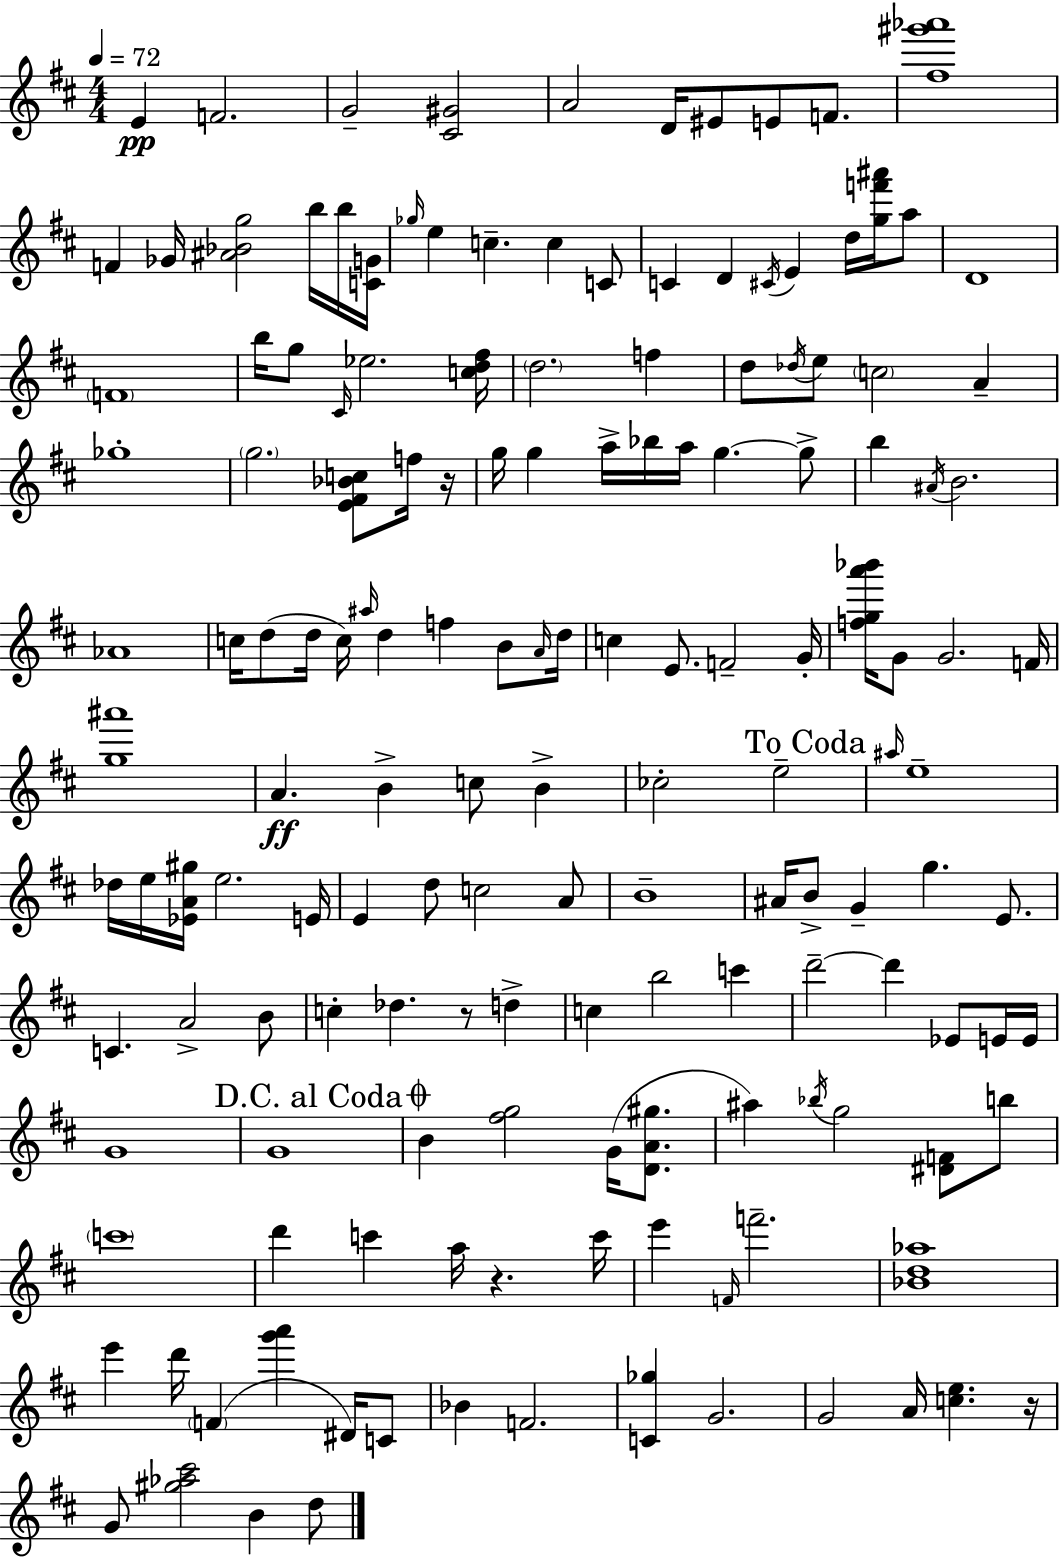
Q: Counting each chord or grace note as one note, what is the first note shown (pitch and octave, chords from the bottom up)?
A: E4